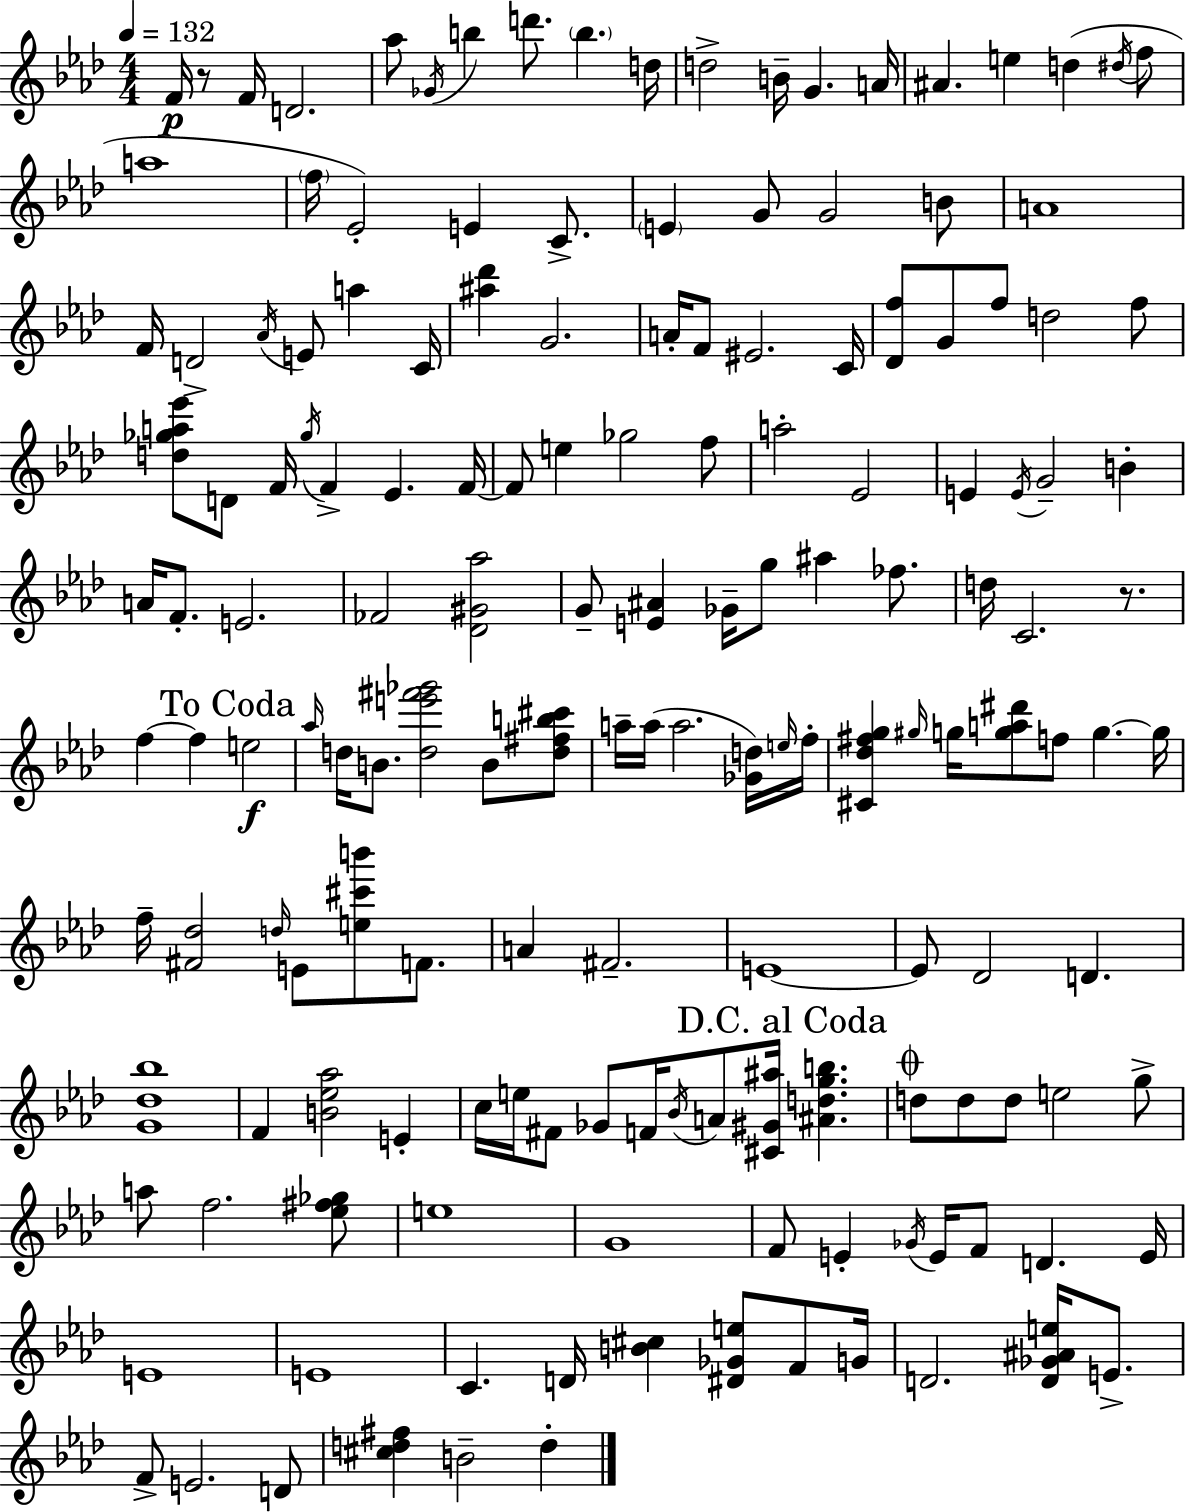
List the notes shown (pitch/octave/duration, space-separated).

F4/s R/e F4/s D4/h. Ab5/e {Gb4/s} B5/q D6/e. B5/q. D5/s D5/h B4/s G4/q. A4/s A#4/q. E5/q D5/q {D#5/s} F5/e A5/w F5/s Eb4/h E4/q C4/e. E4/q G4/e G4/h B4/e A4/w F4/s D4/h {Ab4/s} E4/e A5/q C4/s [A#5,Db6]/q G4/h. A4/s F4/e E#4/h. C4/s [Db4,F5]/e G4/e F5/e D5/h F5/e [D5,Gb5,A5,Eb6]/e D4/e F4/s {Gb5/s} F4/q Eb4/q. F4/s F4/e E5/q Gb5/h F5/e A5/h Eb4/h E4/q {E4/s} G4/h B4/q A4/s F4/e. E4/h. Fb4/h [Db4,G#4,Ab5]/h G4/e [E4,A#4]/q Gb4/s G5/e A#5/q Fb5/e. D5/s C4/h. R/e. F5/q F5/q E5/h {Ab5/s} D5/s B4/e. [D5,E6,F#6,Gb6]/h B4/e [D5,F#5,B5,C#6]/e A5/s A5/s A5/h. [Gb4,D5]/s {E5/s} F5/s [C#4,Db5,F#5,G5]/q {G#5/s} G5/s [G5,A5,D#6]/e F5/e G5/q. G5/s F5/s [F#4,Db5]/h {D5/s} E4/e [E5,C#6,B6]/e F4/e. A4/q F#4/h. E4/w E4/e Db4/h D4/q. [G4,Db5,Bb5]/w F4/q [B4,Eb5,Ab5]/h E4/q C5/s E5/s F#4/e Gb4/e F4/s {Bb4/s} A4/e [C#4,G#4,A#5]/s [A#4,D5,G5,B5]/q. D5/e D5/e D5/e E5/h G5/e A5/e F5/h. [Eb5,F#5,Gb5]/e E5/w G4/w F4/e E4/q {Gb4/s} E4/s F4/e D4/q. E4/s E4/w E4/w C4/q. D4/s [B4,C#5]/q [D#4,Gb4,E5]/e F4/e G4/s D4/h. [D4,Gb4,A#4,E5]/s E4/e. F4/e E4/h. D4/e [C#5,D5,F#5]/q B4/h D5/q